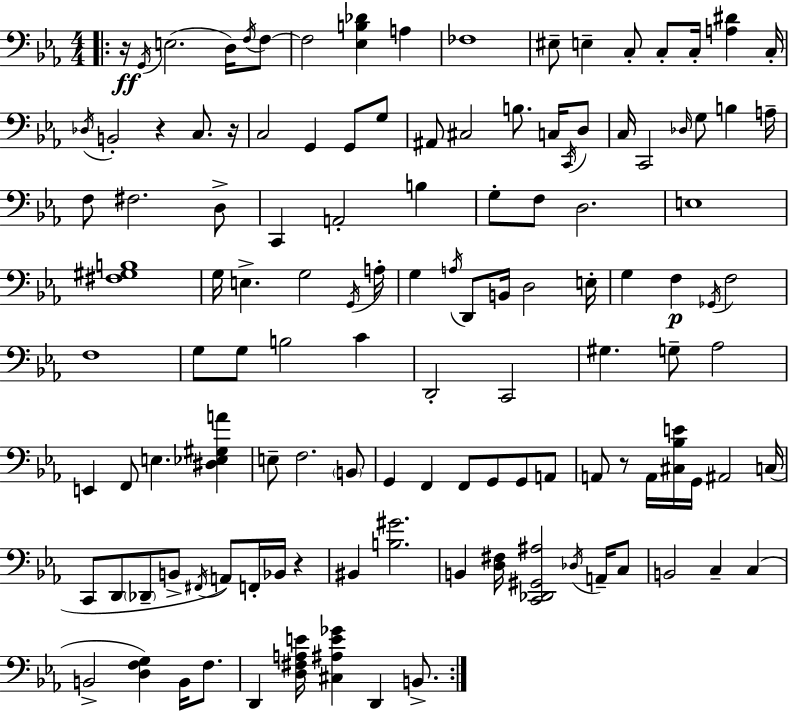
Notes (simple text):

R/s {G2/s} E3/h. D3/s {F3/s} F3/e F3/h [Eb3,B3,Db4]/q A3/q Fb3/w E#3/e E3/q C3/e C3/e C3/s [A3,D#4]/q C3/s {Db3/s} B2/h R/q C3/e. R/s C3/h G2/q G2/e G3/e A#2/e C#3/h B3/e. C3/s {C2/s} D3/e C3/s C2/h {Db3/s} G3/e B3/q A3/s F3/e F#3/h. D3/e C2/q A2/h B3/q G3/e F3/e D3/h. E3/w [F#3,G#3,B3]/w G3/s E3/q. G3/h {G2/s} A3/s G3/q {A3/s} D2/e B2/s D3/h E3/s G3/q F3/q {Gb2/s} F3/h F3/w G3/e G3/e B3/h C4/q D2/h C2/h G#3/q. G3/e Ab3/h E2/q F2/e E3/q. [D#3,Eb3,G#3,A4]/q E3/e F3/h. B2/e G2/q F2/q F2/e G2/e G2/e A2/e A2/e R/e A2/s [C#3,Bb3,E4]/s G2/s A#2/h C3/s C2/e D2/e Db2/e B2/e {F#2/s} A2/e F2/s Bb2/s R/q B#2/q [B3,G#4]/h. B2/q [D3,F#3]/s [C2,Db2,G#2,A#3]/h {Db3/s} A2/s C3/e B2/h C3/q C3/q B2/h [D3,F3,G3]/q B2/s F3/e. D2/q [D3,F#3,A3,E4]/s [C#3,A#3,E4,Gb4]/q D2/q B2/e.